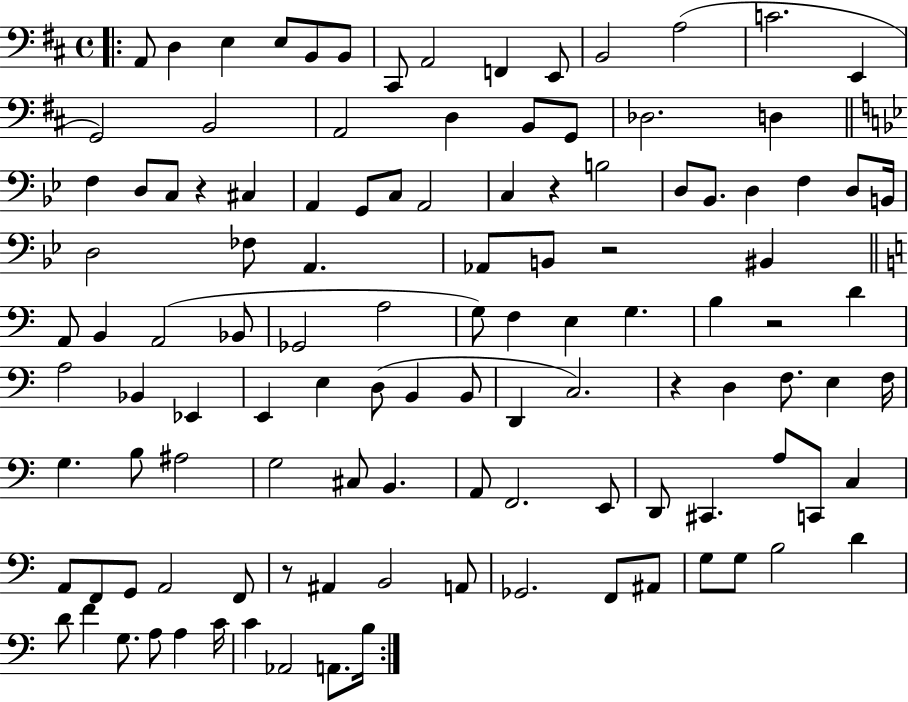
X:1
T:
M:C
L:1/8
K:D clef=bass
|: A,, D,2 E,2 E, B,, B,, | C,, A,,4 =F,,2 E,, | B,,4 (A,4 | =C6 E,,2 |
G,,4) B,,4 | A,,4 D,2 B,, G,, | _D,6 =D,2 ||
K:Gm clef=bass
F,2 D, C, z2 ^C,2 | A,,2 G,, C, A,,4 | C,2 z2 =B,4 | D, B,,3/2 D,2 F,2 D, =B,,/2 |
D,4 _F, A,,3 | _A,, =B,, z4 ^B,,2 ||
K:Am clef=bass
A,, B,,2 (A,,4 _B,, | _G,,4 A,4 | G,) F,2 E,2 G,3 | B,2 z4 D2 |
A,4 _B,,2 _E,,2 | E,,2 E,2 (D, B,,2 B,, | D,,2 C,6) | z2 D,2 F,3/2 E,2 F,/2 |
G,3 B, ^A,4 | G,4 ^C, B,,3 | A,, F,,6 E,, | D,, ^C,,3 A, =C,, =C,2 |
A,, F,, G,, A,,4 F,, | z ^A,,2 B,,4 =A,, | _G,,6 F,, ^A,, | G, G, B,4 D2 |
D F2 G,3/2 A, A,2 C/2 | C2 _A,,4 =A,,3/2 B,/2 :|